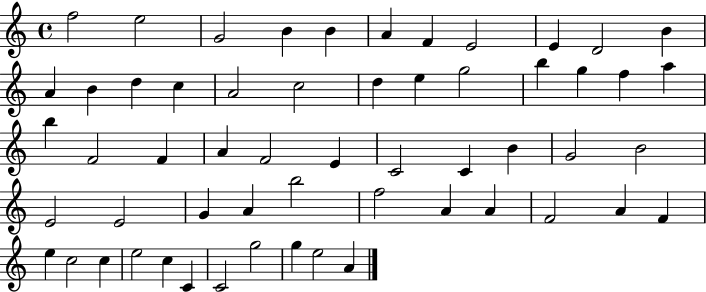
F5/h E5/h G4/h B4/q B4/q A4/q F4/q E4/h E4/q D4/h B4/q A4/q B4/q D5/q C5/q A4/h C5/h D5/q E5/q G5/h B5/q G5/q F5/q A5/q B5/q F4/h F4/q A4/q F4/h E4/q C4/h C4/q B4/q G4/h B4/h E4/h E4/h G4/q A4/q B5/h F5/h A4/q A4/q F4/h A4/q F4/q E5/q C5/h C5/q E5/h C5/q C4/q C4/h G5/h G5/q E5/h A4/q